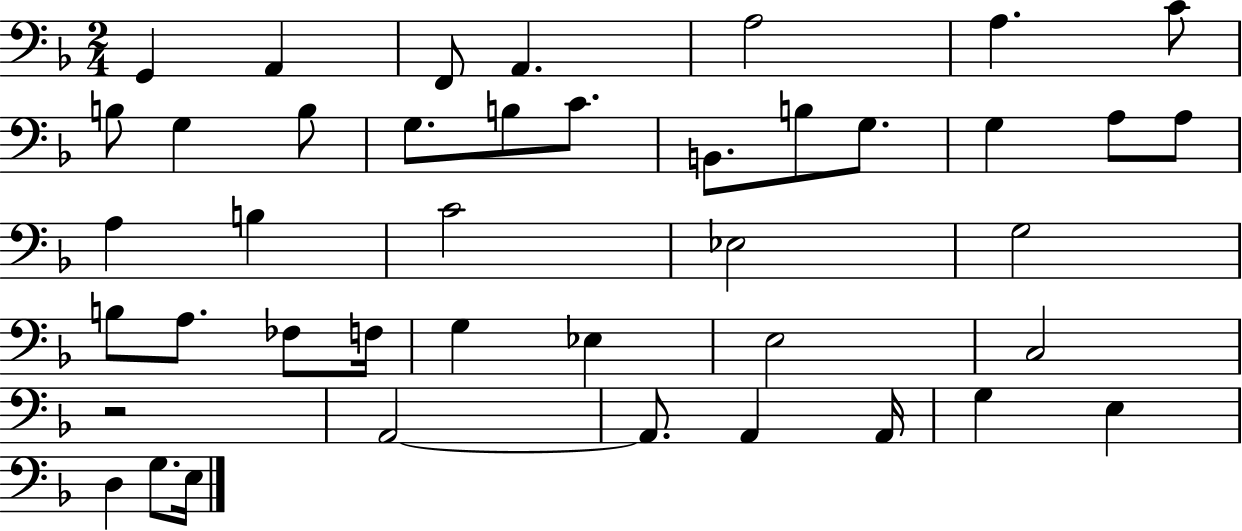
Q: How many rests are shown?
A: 1